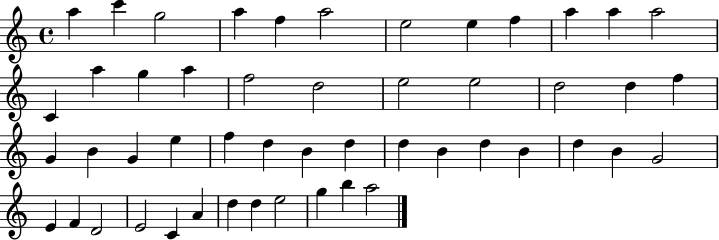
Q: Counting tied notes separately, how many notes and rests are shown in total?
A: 50